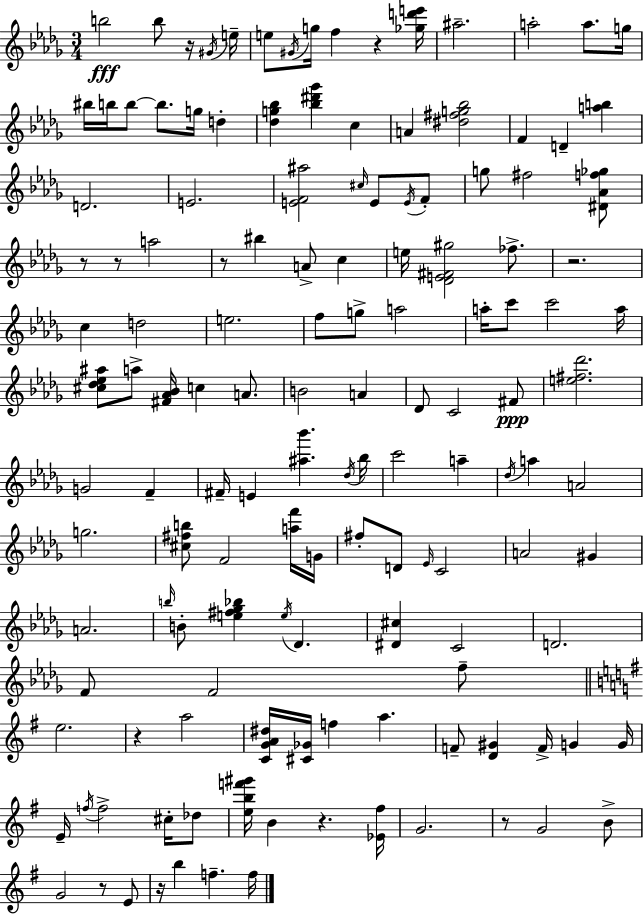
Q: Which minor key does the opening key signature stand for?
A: Bb minor